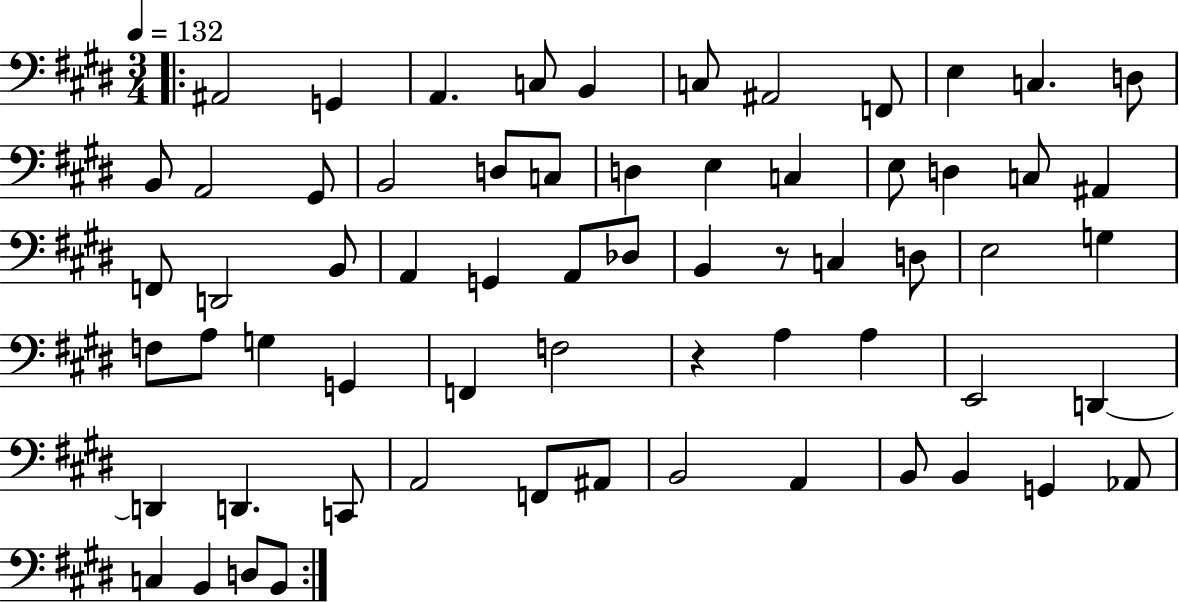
A#2/h G2/q A2/q. C3/e B2/q C3/e A#2/h F2/e E3/q C3/q. D3/e B2/e A2/h G#2/e B2/h D3/e C3/e D3/q E3/q C3/q E3/e D3/q C3/e A#2/q F2/e D2/h B2/e A2/q G2/q A2/e Db3/e B2/q R/e C3/q D3/e E3/h G3/q F3/e A3/e G3/q G2/q F2/q F3/h R/q A3/q A3/q E2/h D2/q D2/q D2/q. C2/e A2/h F2/e A#2/e B2/h A2/q B2/e B2/q G2/q Ab2/e C3/q B2/q D3/e B2/e